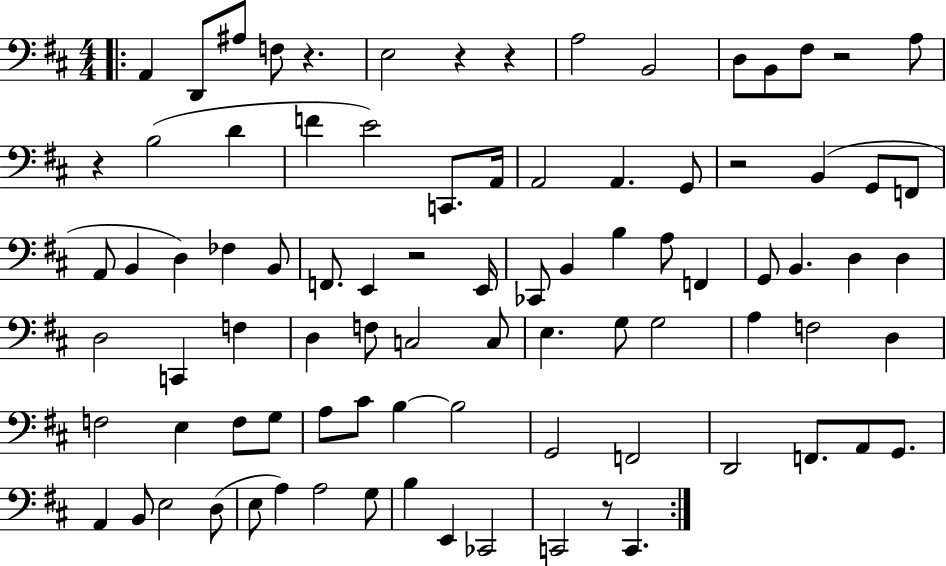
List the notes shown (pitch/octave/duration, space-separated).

A2/q D2/e A#3/e F3/e R/q. E3/h R/q R/q A3/h B2/h D3/e B2/e F#3/e R/h A3/e R/q B3/h D4/q F4/q E4/h C2/e. A2/s A2/h A2/q. G2/e R/h B2/q G2/e F2/e A2/e B2/q D3/q Fb3/q B2/e F2/e. E2/q R/h E2/s Cb2/e B2/q B3/q A3/e F2/q G2/e B2/q. D3/q D3/q D3/h C2/q F3/q D3/q F3/e C3/h C3/e E3/q. G3/e G3/h A3/q F3/h D3/q F3/h E3/q F3/e G3/e A3/e C#4/e B3/q B3/h G2/h F2/h D2/h F2/e. A2/e G2/e. A2/q B2/e E3/h D3/e E3/e A3/q A3/h G3/e B3/q E2/q Cb2/h C2/h R/e C2/q.